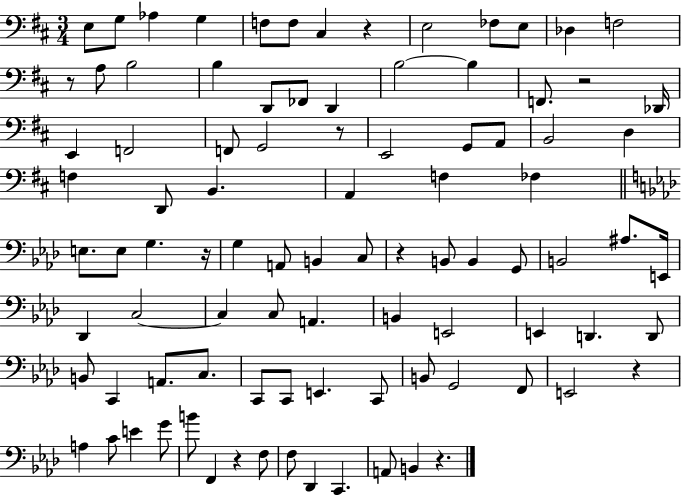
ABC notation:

X:1
T:
M:3/4
L:1/8
K:D clef=bass
E, G, _A,2 G,2 | =F, =F, C,2 z2 | E,4 _F, E, | _D,2 =F,4 |
z A, B,4 | B,2 D,, _F,, D,,2 | B,4- B,2 | =F,,3/2 z4 _D,,/2 |
E,,2 =F,,4 | =F,, G,,4 z | E,,4 G,, A,, | B,,4 D,2 |
=F,2 D,, B,,3 | A,,2 =F,2 _F,2 ||
K:Ab clef=bass
=E,3/2 =E, G,3 z/2 | G,2 =A,, =B,,2 C, | z2 =B,, =B,,2 G,, | =B,,4 ^A,3/2 =E,,/2 |
D,,2 C,4- | C,2 C, =A,,3 | =B,,2 =E,,4 | =E,,2 =D,,3 =D,, |
=B,, C,,2 =A,,3/2 C,3/2 | C,, C,, =E,,3 C,, | =B,, G,,4 F,, | =E,,4 z2 |
=A,2 C =E2 G | =B F,,2 z2 F, | F, D,,2 C,,3 | =A,, =B,,2 z3 |]